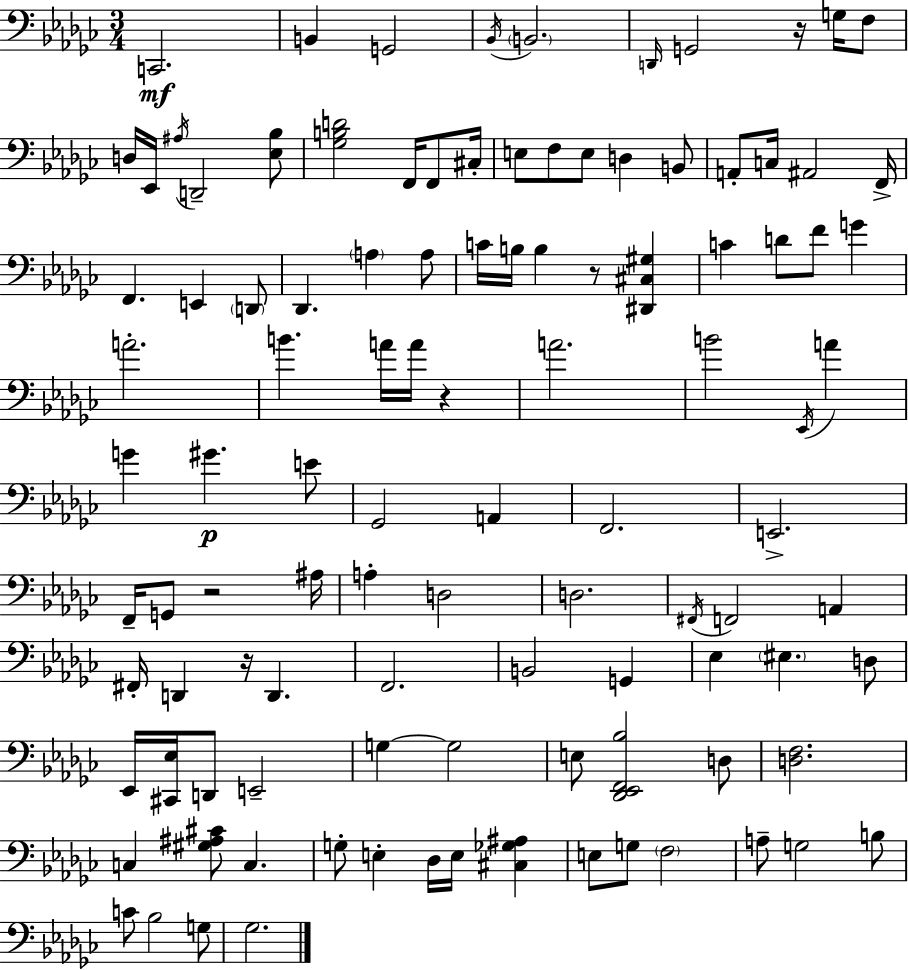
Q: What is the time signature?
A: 3/4